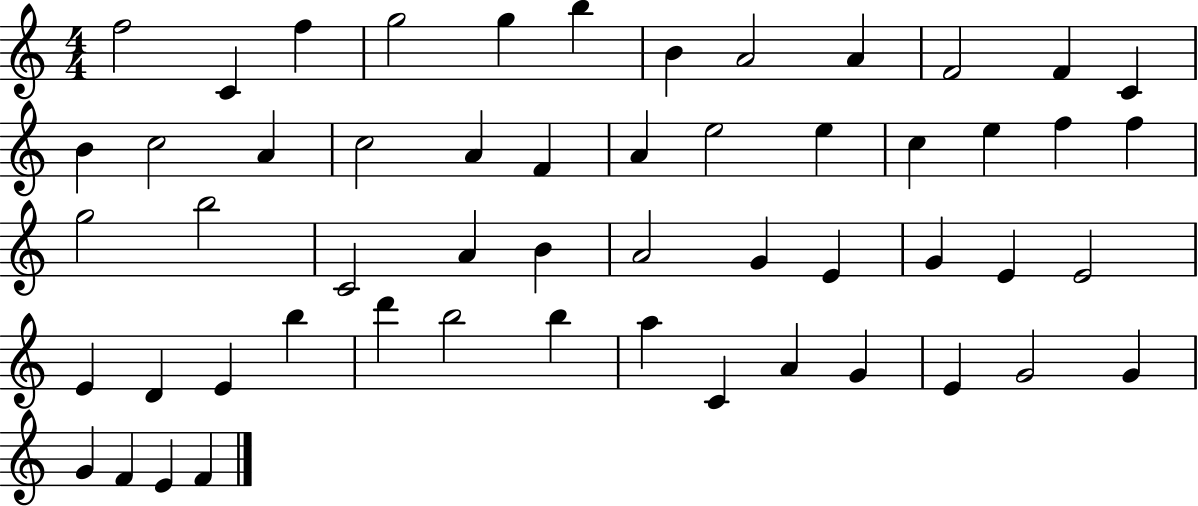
{
  \clef treble
  \numericTimeSignature
  \time 4/4
  \key c \major
  f''2 c'4 f''4 | g''2 g''4 b''4 | b'4 a'2 a'4 | f'2 f'4 c'4 | \break b'4 c''2 a'4 | c''2 a'4 f'4 | a'4 e''2 e''4 | c''4 e''4 f''4 f''4 | \break g''2 b''2 | c'2 a'4 b'4 | a'2 g'4 e'4 | g'4 e'4 e'2 | \break e'4 d'4 e'4 b''4 | d'''4 b''2 b''4 | a''4 c'4 a'4 g'4 | e'4 g'2 g'4 | \break g'4 f'4 e'4 f'4 | \bar "|."
}